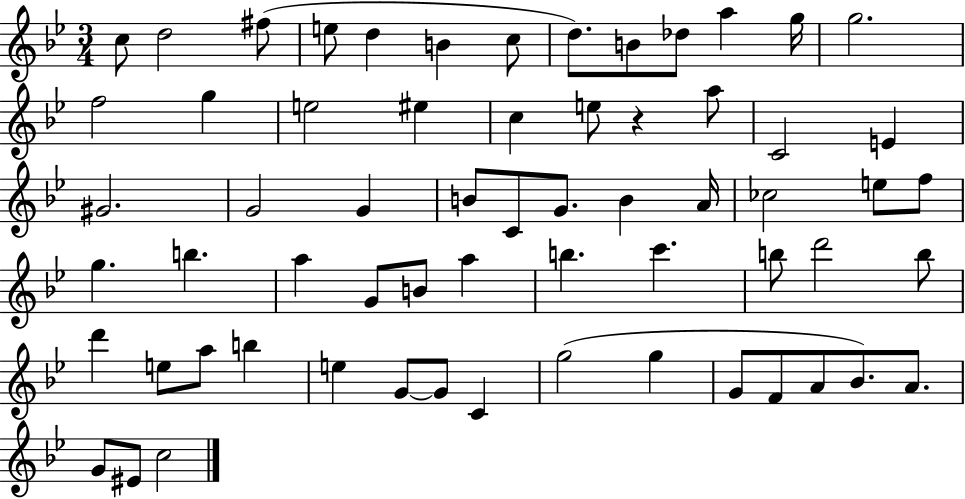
C5/e D5/h F#5/e E5/e D5/q B4/q C5/e D5/e. B4/e Db5/e A5/q G5/s G5/h. F5/h G5/q E5/h E#5/q C5/q E5/e R/q A5/e C4/h E4/q G#4/h. G4/h G4/q B4/e C4/e G4/e. B4/q A4/s Cb5/h E5/e F5/e G5/q. B5/q. A5/q G4/e B4/e A5/q B5/q. C6/q. B5/e D6/h B5/e D6/q E5/e A5/e B5/q E5/q G4/e G4/e C4/q G5/h G5/q G4/e F4/e A4/e Bb4/e. A4/e. G4/e E#4/e C5/h